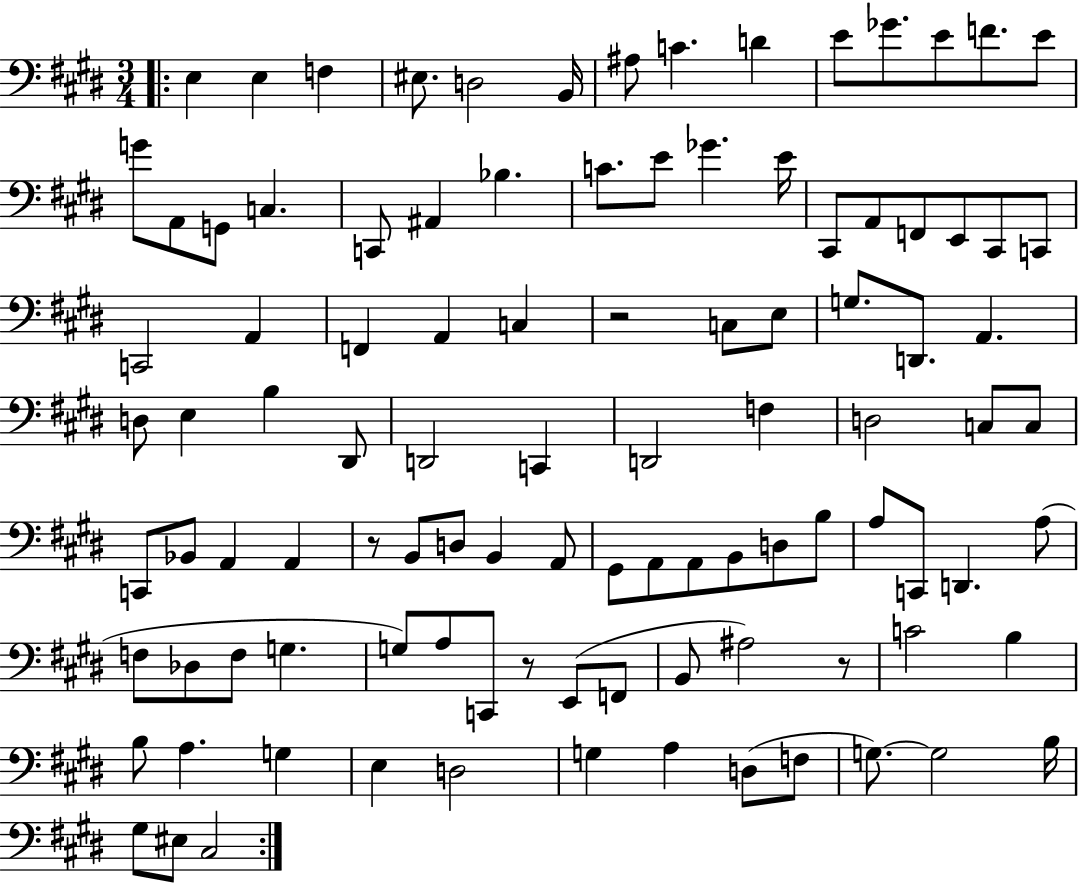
{
  \clef bass
  \numericTimeSignature
  \time 3/4
  \key e \major
  \repeat volta 2 { \bar ".|:" e4 e4 f4 | eis8. d2 b,16 | ais8 c'4. d'4 | e'8 ges'8. e'8 f'8. e'8 | \break g'8 a,8 g,8 c4. | c,8 ais,4 bes4. | c'8. e'8 ges'4. e'16 | cis,8 a,8 f,8 e,8 cis,8 c,8 | \break c,2 a,4 | f,4 a,4 c4 | r2 c8 e8 | g8. d,8. a,4. | \break d8 e4 b4 dis,8 | d,2 c,4 | d,2 f4 | d2 c8 c8 | \break c,8 bes,8 a,4 a,4 | r8 b,8 d8 b,4 a,8 | gis,8 a,8 a,8 b,8 d8 b8 | a8 c,8 d,4. a8( | \break f8 des8 f8 g4. | g8) a8 c,8 r8 e,8( f,8 | b,8 ais2) r8 | c'2 b4 | \break b8 a4. g4 | e4 d2 | g4 a4 d8( f8 | g8.~) g2 b16 | \break gis8 eis8 cis2 | }
}